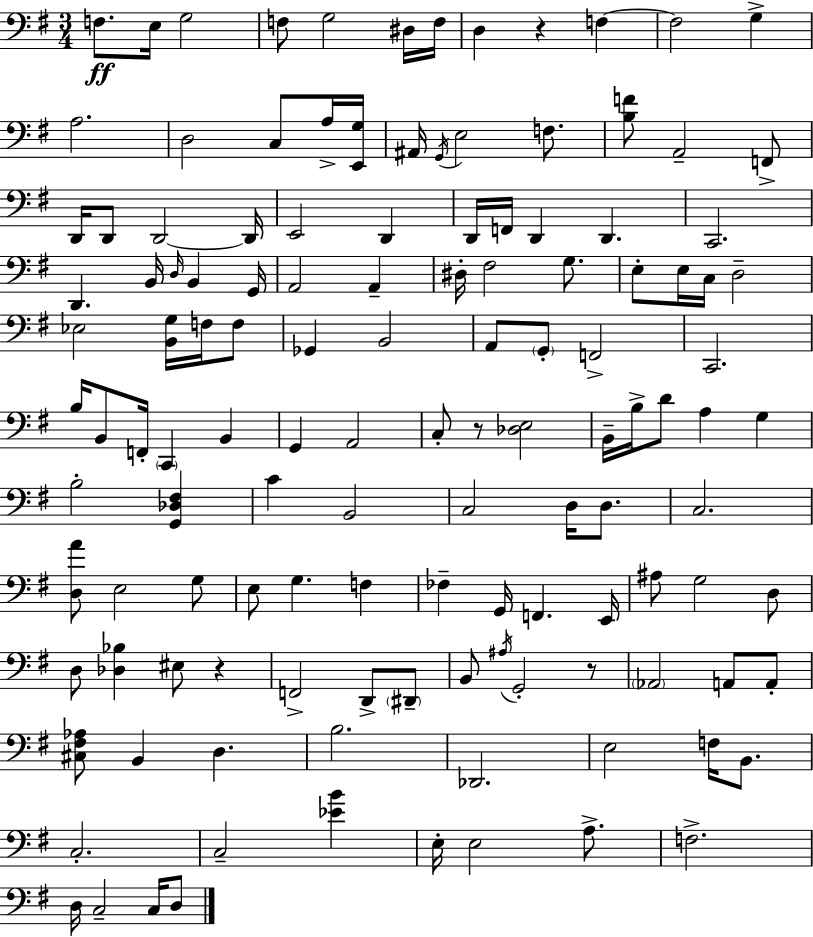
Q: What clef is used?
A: bass